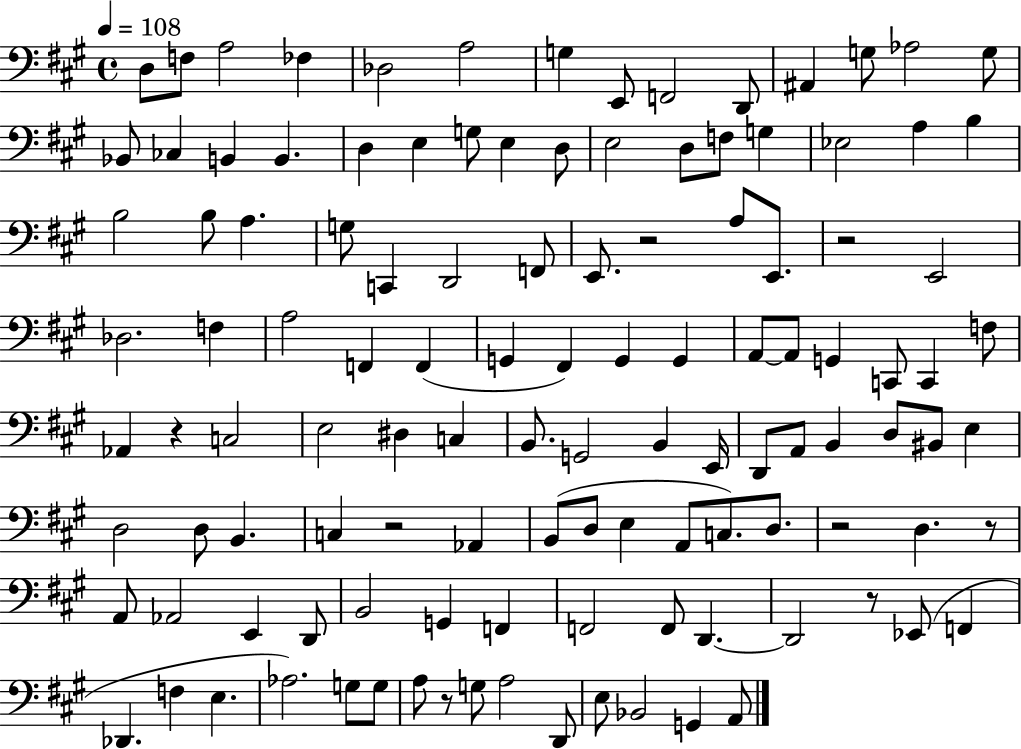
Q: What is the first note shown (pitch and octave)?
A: D3